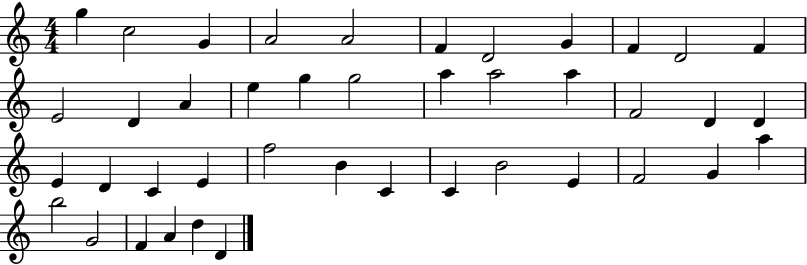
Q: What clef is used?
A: treble